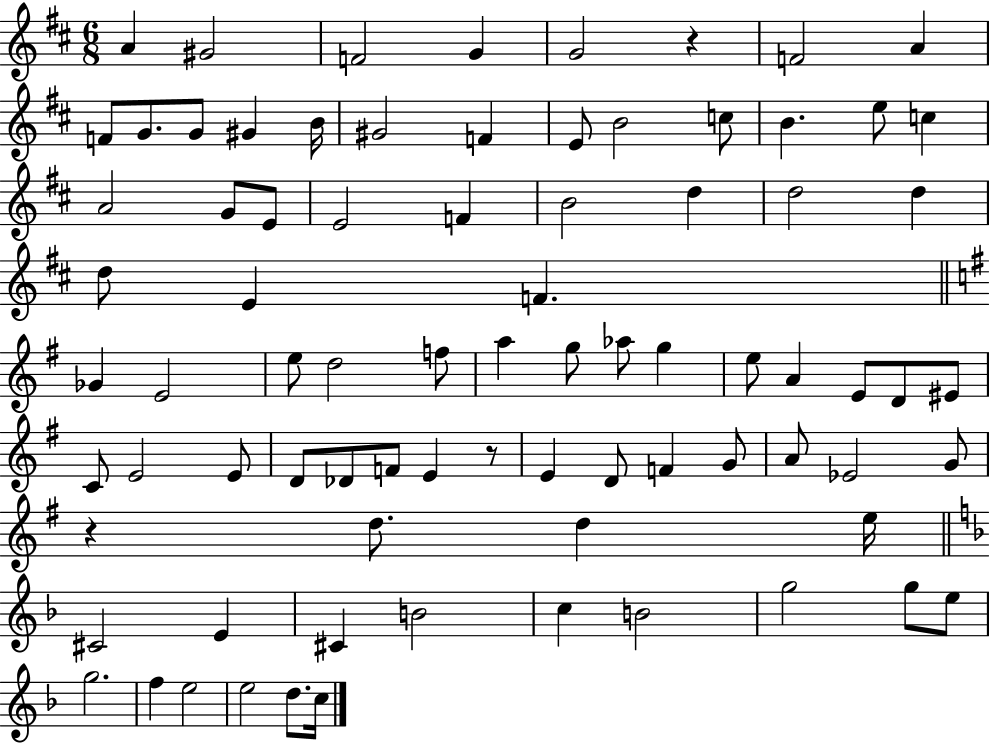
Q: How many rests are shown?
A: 3